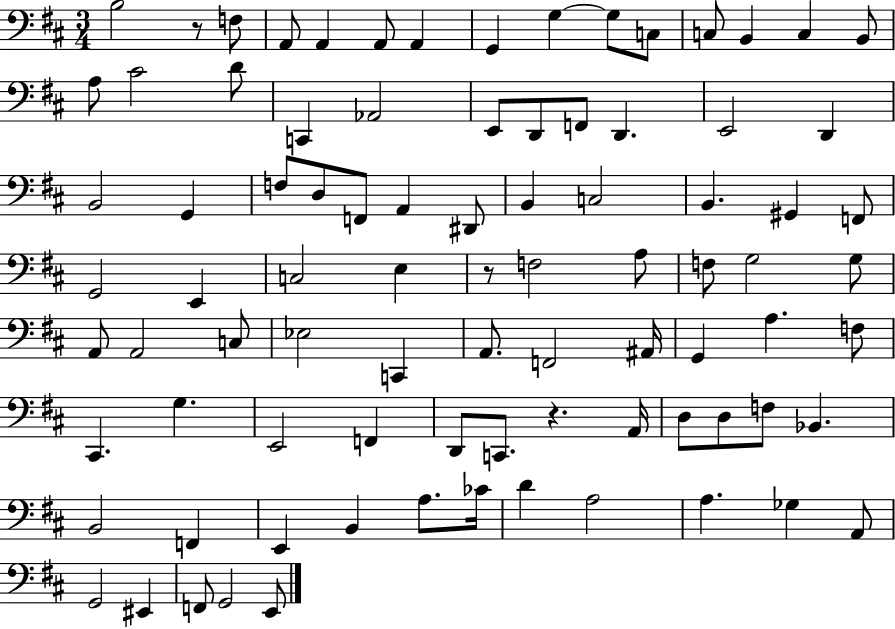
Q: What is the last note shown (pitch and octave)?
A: E2